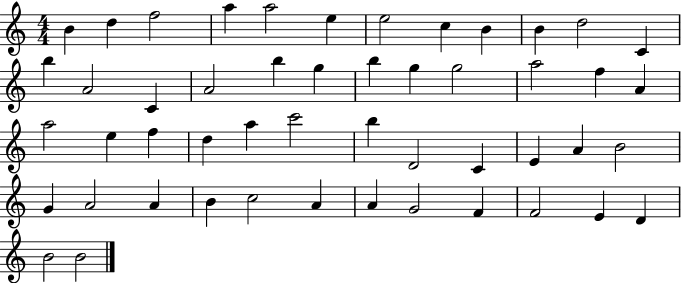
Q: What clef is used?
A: treble